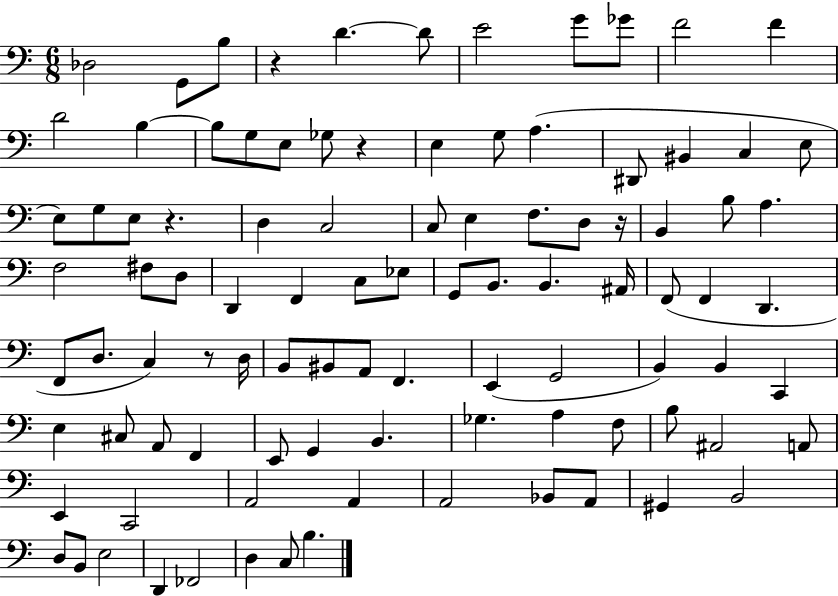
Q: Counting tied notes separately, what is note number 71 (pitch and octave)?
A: A3